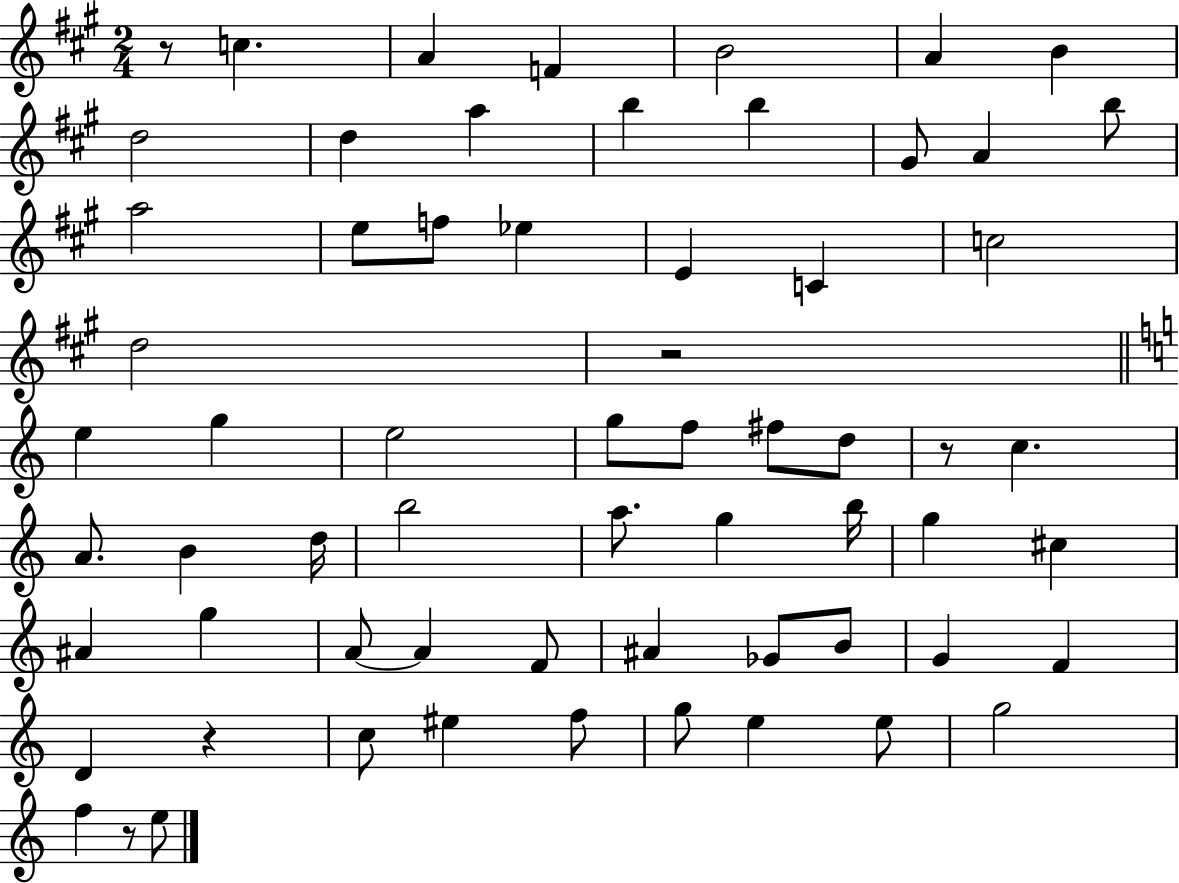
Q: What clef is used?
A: treble